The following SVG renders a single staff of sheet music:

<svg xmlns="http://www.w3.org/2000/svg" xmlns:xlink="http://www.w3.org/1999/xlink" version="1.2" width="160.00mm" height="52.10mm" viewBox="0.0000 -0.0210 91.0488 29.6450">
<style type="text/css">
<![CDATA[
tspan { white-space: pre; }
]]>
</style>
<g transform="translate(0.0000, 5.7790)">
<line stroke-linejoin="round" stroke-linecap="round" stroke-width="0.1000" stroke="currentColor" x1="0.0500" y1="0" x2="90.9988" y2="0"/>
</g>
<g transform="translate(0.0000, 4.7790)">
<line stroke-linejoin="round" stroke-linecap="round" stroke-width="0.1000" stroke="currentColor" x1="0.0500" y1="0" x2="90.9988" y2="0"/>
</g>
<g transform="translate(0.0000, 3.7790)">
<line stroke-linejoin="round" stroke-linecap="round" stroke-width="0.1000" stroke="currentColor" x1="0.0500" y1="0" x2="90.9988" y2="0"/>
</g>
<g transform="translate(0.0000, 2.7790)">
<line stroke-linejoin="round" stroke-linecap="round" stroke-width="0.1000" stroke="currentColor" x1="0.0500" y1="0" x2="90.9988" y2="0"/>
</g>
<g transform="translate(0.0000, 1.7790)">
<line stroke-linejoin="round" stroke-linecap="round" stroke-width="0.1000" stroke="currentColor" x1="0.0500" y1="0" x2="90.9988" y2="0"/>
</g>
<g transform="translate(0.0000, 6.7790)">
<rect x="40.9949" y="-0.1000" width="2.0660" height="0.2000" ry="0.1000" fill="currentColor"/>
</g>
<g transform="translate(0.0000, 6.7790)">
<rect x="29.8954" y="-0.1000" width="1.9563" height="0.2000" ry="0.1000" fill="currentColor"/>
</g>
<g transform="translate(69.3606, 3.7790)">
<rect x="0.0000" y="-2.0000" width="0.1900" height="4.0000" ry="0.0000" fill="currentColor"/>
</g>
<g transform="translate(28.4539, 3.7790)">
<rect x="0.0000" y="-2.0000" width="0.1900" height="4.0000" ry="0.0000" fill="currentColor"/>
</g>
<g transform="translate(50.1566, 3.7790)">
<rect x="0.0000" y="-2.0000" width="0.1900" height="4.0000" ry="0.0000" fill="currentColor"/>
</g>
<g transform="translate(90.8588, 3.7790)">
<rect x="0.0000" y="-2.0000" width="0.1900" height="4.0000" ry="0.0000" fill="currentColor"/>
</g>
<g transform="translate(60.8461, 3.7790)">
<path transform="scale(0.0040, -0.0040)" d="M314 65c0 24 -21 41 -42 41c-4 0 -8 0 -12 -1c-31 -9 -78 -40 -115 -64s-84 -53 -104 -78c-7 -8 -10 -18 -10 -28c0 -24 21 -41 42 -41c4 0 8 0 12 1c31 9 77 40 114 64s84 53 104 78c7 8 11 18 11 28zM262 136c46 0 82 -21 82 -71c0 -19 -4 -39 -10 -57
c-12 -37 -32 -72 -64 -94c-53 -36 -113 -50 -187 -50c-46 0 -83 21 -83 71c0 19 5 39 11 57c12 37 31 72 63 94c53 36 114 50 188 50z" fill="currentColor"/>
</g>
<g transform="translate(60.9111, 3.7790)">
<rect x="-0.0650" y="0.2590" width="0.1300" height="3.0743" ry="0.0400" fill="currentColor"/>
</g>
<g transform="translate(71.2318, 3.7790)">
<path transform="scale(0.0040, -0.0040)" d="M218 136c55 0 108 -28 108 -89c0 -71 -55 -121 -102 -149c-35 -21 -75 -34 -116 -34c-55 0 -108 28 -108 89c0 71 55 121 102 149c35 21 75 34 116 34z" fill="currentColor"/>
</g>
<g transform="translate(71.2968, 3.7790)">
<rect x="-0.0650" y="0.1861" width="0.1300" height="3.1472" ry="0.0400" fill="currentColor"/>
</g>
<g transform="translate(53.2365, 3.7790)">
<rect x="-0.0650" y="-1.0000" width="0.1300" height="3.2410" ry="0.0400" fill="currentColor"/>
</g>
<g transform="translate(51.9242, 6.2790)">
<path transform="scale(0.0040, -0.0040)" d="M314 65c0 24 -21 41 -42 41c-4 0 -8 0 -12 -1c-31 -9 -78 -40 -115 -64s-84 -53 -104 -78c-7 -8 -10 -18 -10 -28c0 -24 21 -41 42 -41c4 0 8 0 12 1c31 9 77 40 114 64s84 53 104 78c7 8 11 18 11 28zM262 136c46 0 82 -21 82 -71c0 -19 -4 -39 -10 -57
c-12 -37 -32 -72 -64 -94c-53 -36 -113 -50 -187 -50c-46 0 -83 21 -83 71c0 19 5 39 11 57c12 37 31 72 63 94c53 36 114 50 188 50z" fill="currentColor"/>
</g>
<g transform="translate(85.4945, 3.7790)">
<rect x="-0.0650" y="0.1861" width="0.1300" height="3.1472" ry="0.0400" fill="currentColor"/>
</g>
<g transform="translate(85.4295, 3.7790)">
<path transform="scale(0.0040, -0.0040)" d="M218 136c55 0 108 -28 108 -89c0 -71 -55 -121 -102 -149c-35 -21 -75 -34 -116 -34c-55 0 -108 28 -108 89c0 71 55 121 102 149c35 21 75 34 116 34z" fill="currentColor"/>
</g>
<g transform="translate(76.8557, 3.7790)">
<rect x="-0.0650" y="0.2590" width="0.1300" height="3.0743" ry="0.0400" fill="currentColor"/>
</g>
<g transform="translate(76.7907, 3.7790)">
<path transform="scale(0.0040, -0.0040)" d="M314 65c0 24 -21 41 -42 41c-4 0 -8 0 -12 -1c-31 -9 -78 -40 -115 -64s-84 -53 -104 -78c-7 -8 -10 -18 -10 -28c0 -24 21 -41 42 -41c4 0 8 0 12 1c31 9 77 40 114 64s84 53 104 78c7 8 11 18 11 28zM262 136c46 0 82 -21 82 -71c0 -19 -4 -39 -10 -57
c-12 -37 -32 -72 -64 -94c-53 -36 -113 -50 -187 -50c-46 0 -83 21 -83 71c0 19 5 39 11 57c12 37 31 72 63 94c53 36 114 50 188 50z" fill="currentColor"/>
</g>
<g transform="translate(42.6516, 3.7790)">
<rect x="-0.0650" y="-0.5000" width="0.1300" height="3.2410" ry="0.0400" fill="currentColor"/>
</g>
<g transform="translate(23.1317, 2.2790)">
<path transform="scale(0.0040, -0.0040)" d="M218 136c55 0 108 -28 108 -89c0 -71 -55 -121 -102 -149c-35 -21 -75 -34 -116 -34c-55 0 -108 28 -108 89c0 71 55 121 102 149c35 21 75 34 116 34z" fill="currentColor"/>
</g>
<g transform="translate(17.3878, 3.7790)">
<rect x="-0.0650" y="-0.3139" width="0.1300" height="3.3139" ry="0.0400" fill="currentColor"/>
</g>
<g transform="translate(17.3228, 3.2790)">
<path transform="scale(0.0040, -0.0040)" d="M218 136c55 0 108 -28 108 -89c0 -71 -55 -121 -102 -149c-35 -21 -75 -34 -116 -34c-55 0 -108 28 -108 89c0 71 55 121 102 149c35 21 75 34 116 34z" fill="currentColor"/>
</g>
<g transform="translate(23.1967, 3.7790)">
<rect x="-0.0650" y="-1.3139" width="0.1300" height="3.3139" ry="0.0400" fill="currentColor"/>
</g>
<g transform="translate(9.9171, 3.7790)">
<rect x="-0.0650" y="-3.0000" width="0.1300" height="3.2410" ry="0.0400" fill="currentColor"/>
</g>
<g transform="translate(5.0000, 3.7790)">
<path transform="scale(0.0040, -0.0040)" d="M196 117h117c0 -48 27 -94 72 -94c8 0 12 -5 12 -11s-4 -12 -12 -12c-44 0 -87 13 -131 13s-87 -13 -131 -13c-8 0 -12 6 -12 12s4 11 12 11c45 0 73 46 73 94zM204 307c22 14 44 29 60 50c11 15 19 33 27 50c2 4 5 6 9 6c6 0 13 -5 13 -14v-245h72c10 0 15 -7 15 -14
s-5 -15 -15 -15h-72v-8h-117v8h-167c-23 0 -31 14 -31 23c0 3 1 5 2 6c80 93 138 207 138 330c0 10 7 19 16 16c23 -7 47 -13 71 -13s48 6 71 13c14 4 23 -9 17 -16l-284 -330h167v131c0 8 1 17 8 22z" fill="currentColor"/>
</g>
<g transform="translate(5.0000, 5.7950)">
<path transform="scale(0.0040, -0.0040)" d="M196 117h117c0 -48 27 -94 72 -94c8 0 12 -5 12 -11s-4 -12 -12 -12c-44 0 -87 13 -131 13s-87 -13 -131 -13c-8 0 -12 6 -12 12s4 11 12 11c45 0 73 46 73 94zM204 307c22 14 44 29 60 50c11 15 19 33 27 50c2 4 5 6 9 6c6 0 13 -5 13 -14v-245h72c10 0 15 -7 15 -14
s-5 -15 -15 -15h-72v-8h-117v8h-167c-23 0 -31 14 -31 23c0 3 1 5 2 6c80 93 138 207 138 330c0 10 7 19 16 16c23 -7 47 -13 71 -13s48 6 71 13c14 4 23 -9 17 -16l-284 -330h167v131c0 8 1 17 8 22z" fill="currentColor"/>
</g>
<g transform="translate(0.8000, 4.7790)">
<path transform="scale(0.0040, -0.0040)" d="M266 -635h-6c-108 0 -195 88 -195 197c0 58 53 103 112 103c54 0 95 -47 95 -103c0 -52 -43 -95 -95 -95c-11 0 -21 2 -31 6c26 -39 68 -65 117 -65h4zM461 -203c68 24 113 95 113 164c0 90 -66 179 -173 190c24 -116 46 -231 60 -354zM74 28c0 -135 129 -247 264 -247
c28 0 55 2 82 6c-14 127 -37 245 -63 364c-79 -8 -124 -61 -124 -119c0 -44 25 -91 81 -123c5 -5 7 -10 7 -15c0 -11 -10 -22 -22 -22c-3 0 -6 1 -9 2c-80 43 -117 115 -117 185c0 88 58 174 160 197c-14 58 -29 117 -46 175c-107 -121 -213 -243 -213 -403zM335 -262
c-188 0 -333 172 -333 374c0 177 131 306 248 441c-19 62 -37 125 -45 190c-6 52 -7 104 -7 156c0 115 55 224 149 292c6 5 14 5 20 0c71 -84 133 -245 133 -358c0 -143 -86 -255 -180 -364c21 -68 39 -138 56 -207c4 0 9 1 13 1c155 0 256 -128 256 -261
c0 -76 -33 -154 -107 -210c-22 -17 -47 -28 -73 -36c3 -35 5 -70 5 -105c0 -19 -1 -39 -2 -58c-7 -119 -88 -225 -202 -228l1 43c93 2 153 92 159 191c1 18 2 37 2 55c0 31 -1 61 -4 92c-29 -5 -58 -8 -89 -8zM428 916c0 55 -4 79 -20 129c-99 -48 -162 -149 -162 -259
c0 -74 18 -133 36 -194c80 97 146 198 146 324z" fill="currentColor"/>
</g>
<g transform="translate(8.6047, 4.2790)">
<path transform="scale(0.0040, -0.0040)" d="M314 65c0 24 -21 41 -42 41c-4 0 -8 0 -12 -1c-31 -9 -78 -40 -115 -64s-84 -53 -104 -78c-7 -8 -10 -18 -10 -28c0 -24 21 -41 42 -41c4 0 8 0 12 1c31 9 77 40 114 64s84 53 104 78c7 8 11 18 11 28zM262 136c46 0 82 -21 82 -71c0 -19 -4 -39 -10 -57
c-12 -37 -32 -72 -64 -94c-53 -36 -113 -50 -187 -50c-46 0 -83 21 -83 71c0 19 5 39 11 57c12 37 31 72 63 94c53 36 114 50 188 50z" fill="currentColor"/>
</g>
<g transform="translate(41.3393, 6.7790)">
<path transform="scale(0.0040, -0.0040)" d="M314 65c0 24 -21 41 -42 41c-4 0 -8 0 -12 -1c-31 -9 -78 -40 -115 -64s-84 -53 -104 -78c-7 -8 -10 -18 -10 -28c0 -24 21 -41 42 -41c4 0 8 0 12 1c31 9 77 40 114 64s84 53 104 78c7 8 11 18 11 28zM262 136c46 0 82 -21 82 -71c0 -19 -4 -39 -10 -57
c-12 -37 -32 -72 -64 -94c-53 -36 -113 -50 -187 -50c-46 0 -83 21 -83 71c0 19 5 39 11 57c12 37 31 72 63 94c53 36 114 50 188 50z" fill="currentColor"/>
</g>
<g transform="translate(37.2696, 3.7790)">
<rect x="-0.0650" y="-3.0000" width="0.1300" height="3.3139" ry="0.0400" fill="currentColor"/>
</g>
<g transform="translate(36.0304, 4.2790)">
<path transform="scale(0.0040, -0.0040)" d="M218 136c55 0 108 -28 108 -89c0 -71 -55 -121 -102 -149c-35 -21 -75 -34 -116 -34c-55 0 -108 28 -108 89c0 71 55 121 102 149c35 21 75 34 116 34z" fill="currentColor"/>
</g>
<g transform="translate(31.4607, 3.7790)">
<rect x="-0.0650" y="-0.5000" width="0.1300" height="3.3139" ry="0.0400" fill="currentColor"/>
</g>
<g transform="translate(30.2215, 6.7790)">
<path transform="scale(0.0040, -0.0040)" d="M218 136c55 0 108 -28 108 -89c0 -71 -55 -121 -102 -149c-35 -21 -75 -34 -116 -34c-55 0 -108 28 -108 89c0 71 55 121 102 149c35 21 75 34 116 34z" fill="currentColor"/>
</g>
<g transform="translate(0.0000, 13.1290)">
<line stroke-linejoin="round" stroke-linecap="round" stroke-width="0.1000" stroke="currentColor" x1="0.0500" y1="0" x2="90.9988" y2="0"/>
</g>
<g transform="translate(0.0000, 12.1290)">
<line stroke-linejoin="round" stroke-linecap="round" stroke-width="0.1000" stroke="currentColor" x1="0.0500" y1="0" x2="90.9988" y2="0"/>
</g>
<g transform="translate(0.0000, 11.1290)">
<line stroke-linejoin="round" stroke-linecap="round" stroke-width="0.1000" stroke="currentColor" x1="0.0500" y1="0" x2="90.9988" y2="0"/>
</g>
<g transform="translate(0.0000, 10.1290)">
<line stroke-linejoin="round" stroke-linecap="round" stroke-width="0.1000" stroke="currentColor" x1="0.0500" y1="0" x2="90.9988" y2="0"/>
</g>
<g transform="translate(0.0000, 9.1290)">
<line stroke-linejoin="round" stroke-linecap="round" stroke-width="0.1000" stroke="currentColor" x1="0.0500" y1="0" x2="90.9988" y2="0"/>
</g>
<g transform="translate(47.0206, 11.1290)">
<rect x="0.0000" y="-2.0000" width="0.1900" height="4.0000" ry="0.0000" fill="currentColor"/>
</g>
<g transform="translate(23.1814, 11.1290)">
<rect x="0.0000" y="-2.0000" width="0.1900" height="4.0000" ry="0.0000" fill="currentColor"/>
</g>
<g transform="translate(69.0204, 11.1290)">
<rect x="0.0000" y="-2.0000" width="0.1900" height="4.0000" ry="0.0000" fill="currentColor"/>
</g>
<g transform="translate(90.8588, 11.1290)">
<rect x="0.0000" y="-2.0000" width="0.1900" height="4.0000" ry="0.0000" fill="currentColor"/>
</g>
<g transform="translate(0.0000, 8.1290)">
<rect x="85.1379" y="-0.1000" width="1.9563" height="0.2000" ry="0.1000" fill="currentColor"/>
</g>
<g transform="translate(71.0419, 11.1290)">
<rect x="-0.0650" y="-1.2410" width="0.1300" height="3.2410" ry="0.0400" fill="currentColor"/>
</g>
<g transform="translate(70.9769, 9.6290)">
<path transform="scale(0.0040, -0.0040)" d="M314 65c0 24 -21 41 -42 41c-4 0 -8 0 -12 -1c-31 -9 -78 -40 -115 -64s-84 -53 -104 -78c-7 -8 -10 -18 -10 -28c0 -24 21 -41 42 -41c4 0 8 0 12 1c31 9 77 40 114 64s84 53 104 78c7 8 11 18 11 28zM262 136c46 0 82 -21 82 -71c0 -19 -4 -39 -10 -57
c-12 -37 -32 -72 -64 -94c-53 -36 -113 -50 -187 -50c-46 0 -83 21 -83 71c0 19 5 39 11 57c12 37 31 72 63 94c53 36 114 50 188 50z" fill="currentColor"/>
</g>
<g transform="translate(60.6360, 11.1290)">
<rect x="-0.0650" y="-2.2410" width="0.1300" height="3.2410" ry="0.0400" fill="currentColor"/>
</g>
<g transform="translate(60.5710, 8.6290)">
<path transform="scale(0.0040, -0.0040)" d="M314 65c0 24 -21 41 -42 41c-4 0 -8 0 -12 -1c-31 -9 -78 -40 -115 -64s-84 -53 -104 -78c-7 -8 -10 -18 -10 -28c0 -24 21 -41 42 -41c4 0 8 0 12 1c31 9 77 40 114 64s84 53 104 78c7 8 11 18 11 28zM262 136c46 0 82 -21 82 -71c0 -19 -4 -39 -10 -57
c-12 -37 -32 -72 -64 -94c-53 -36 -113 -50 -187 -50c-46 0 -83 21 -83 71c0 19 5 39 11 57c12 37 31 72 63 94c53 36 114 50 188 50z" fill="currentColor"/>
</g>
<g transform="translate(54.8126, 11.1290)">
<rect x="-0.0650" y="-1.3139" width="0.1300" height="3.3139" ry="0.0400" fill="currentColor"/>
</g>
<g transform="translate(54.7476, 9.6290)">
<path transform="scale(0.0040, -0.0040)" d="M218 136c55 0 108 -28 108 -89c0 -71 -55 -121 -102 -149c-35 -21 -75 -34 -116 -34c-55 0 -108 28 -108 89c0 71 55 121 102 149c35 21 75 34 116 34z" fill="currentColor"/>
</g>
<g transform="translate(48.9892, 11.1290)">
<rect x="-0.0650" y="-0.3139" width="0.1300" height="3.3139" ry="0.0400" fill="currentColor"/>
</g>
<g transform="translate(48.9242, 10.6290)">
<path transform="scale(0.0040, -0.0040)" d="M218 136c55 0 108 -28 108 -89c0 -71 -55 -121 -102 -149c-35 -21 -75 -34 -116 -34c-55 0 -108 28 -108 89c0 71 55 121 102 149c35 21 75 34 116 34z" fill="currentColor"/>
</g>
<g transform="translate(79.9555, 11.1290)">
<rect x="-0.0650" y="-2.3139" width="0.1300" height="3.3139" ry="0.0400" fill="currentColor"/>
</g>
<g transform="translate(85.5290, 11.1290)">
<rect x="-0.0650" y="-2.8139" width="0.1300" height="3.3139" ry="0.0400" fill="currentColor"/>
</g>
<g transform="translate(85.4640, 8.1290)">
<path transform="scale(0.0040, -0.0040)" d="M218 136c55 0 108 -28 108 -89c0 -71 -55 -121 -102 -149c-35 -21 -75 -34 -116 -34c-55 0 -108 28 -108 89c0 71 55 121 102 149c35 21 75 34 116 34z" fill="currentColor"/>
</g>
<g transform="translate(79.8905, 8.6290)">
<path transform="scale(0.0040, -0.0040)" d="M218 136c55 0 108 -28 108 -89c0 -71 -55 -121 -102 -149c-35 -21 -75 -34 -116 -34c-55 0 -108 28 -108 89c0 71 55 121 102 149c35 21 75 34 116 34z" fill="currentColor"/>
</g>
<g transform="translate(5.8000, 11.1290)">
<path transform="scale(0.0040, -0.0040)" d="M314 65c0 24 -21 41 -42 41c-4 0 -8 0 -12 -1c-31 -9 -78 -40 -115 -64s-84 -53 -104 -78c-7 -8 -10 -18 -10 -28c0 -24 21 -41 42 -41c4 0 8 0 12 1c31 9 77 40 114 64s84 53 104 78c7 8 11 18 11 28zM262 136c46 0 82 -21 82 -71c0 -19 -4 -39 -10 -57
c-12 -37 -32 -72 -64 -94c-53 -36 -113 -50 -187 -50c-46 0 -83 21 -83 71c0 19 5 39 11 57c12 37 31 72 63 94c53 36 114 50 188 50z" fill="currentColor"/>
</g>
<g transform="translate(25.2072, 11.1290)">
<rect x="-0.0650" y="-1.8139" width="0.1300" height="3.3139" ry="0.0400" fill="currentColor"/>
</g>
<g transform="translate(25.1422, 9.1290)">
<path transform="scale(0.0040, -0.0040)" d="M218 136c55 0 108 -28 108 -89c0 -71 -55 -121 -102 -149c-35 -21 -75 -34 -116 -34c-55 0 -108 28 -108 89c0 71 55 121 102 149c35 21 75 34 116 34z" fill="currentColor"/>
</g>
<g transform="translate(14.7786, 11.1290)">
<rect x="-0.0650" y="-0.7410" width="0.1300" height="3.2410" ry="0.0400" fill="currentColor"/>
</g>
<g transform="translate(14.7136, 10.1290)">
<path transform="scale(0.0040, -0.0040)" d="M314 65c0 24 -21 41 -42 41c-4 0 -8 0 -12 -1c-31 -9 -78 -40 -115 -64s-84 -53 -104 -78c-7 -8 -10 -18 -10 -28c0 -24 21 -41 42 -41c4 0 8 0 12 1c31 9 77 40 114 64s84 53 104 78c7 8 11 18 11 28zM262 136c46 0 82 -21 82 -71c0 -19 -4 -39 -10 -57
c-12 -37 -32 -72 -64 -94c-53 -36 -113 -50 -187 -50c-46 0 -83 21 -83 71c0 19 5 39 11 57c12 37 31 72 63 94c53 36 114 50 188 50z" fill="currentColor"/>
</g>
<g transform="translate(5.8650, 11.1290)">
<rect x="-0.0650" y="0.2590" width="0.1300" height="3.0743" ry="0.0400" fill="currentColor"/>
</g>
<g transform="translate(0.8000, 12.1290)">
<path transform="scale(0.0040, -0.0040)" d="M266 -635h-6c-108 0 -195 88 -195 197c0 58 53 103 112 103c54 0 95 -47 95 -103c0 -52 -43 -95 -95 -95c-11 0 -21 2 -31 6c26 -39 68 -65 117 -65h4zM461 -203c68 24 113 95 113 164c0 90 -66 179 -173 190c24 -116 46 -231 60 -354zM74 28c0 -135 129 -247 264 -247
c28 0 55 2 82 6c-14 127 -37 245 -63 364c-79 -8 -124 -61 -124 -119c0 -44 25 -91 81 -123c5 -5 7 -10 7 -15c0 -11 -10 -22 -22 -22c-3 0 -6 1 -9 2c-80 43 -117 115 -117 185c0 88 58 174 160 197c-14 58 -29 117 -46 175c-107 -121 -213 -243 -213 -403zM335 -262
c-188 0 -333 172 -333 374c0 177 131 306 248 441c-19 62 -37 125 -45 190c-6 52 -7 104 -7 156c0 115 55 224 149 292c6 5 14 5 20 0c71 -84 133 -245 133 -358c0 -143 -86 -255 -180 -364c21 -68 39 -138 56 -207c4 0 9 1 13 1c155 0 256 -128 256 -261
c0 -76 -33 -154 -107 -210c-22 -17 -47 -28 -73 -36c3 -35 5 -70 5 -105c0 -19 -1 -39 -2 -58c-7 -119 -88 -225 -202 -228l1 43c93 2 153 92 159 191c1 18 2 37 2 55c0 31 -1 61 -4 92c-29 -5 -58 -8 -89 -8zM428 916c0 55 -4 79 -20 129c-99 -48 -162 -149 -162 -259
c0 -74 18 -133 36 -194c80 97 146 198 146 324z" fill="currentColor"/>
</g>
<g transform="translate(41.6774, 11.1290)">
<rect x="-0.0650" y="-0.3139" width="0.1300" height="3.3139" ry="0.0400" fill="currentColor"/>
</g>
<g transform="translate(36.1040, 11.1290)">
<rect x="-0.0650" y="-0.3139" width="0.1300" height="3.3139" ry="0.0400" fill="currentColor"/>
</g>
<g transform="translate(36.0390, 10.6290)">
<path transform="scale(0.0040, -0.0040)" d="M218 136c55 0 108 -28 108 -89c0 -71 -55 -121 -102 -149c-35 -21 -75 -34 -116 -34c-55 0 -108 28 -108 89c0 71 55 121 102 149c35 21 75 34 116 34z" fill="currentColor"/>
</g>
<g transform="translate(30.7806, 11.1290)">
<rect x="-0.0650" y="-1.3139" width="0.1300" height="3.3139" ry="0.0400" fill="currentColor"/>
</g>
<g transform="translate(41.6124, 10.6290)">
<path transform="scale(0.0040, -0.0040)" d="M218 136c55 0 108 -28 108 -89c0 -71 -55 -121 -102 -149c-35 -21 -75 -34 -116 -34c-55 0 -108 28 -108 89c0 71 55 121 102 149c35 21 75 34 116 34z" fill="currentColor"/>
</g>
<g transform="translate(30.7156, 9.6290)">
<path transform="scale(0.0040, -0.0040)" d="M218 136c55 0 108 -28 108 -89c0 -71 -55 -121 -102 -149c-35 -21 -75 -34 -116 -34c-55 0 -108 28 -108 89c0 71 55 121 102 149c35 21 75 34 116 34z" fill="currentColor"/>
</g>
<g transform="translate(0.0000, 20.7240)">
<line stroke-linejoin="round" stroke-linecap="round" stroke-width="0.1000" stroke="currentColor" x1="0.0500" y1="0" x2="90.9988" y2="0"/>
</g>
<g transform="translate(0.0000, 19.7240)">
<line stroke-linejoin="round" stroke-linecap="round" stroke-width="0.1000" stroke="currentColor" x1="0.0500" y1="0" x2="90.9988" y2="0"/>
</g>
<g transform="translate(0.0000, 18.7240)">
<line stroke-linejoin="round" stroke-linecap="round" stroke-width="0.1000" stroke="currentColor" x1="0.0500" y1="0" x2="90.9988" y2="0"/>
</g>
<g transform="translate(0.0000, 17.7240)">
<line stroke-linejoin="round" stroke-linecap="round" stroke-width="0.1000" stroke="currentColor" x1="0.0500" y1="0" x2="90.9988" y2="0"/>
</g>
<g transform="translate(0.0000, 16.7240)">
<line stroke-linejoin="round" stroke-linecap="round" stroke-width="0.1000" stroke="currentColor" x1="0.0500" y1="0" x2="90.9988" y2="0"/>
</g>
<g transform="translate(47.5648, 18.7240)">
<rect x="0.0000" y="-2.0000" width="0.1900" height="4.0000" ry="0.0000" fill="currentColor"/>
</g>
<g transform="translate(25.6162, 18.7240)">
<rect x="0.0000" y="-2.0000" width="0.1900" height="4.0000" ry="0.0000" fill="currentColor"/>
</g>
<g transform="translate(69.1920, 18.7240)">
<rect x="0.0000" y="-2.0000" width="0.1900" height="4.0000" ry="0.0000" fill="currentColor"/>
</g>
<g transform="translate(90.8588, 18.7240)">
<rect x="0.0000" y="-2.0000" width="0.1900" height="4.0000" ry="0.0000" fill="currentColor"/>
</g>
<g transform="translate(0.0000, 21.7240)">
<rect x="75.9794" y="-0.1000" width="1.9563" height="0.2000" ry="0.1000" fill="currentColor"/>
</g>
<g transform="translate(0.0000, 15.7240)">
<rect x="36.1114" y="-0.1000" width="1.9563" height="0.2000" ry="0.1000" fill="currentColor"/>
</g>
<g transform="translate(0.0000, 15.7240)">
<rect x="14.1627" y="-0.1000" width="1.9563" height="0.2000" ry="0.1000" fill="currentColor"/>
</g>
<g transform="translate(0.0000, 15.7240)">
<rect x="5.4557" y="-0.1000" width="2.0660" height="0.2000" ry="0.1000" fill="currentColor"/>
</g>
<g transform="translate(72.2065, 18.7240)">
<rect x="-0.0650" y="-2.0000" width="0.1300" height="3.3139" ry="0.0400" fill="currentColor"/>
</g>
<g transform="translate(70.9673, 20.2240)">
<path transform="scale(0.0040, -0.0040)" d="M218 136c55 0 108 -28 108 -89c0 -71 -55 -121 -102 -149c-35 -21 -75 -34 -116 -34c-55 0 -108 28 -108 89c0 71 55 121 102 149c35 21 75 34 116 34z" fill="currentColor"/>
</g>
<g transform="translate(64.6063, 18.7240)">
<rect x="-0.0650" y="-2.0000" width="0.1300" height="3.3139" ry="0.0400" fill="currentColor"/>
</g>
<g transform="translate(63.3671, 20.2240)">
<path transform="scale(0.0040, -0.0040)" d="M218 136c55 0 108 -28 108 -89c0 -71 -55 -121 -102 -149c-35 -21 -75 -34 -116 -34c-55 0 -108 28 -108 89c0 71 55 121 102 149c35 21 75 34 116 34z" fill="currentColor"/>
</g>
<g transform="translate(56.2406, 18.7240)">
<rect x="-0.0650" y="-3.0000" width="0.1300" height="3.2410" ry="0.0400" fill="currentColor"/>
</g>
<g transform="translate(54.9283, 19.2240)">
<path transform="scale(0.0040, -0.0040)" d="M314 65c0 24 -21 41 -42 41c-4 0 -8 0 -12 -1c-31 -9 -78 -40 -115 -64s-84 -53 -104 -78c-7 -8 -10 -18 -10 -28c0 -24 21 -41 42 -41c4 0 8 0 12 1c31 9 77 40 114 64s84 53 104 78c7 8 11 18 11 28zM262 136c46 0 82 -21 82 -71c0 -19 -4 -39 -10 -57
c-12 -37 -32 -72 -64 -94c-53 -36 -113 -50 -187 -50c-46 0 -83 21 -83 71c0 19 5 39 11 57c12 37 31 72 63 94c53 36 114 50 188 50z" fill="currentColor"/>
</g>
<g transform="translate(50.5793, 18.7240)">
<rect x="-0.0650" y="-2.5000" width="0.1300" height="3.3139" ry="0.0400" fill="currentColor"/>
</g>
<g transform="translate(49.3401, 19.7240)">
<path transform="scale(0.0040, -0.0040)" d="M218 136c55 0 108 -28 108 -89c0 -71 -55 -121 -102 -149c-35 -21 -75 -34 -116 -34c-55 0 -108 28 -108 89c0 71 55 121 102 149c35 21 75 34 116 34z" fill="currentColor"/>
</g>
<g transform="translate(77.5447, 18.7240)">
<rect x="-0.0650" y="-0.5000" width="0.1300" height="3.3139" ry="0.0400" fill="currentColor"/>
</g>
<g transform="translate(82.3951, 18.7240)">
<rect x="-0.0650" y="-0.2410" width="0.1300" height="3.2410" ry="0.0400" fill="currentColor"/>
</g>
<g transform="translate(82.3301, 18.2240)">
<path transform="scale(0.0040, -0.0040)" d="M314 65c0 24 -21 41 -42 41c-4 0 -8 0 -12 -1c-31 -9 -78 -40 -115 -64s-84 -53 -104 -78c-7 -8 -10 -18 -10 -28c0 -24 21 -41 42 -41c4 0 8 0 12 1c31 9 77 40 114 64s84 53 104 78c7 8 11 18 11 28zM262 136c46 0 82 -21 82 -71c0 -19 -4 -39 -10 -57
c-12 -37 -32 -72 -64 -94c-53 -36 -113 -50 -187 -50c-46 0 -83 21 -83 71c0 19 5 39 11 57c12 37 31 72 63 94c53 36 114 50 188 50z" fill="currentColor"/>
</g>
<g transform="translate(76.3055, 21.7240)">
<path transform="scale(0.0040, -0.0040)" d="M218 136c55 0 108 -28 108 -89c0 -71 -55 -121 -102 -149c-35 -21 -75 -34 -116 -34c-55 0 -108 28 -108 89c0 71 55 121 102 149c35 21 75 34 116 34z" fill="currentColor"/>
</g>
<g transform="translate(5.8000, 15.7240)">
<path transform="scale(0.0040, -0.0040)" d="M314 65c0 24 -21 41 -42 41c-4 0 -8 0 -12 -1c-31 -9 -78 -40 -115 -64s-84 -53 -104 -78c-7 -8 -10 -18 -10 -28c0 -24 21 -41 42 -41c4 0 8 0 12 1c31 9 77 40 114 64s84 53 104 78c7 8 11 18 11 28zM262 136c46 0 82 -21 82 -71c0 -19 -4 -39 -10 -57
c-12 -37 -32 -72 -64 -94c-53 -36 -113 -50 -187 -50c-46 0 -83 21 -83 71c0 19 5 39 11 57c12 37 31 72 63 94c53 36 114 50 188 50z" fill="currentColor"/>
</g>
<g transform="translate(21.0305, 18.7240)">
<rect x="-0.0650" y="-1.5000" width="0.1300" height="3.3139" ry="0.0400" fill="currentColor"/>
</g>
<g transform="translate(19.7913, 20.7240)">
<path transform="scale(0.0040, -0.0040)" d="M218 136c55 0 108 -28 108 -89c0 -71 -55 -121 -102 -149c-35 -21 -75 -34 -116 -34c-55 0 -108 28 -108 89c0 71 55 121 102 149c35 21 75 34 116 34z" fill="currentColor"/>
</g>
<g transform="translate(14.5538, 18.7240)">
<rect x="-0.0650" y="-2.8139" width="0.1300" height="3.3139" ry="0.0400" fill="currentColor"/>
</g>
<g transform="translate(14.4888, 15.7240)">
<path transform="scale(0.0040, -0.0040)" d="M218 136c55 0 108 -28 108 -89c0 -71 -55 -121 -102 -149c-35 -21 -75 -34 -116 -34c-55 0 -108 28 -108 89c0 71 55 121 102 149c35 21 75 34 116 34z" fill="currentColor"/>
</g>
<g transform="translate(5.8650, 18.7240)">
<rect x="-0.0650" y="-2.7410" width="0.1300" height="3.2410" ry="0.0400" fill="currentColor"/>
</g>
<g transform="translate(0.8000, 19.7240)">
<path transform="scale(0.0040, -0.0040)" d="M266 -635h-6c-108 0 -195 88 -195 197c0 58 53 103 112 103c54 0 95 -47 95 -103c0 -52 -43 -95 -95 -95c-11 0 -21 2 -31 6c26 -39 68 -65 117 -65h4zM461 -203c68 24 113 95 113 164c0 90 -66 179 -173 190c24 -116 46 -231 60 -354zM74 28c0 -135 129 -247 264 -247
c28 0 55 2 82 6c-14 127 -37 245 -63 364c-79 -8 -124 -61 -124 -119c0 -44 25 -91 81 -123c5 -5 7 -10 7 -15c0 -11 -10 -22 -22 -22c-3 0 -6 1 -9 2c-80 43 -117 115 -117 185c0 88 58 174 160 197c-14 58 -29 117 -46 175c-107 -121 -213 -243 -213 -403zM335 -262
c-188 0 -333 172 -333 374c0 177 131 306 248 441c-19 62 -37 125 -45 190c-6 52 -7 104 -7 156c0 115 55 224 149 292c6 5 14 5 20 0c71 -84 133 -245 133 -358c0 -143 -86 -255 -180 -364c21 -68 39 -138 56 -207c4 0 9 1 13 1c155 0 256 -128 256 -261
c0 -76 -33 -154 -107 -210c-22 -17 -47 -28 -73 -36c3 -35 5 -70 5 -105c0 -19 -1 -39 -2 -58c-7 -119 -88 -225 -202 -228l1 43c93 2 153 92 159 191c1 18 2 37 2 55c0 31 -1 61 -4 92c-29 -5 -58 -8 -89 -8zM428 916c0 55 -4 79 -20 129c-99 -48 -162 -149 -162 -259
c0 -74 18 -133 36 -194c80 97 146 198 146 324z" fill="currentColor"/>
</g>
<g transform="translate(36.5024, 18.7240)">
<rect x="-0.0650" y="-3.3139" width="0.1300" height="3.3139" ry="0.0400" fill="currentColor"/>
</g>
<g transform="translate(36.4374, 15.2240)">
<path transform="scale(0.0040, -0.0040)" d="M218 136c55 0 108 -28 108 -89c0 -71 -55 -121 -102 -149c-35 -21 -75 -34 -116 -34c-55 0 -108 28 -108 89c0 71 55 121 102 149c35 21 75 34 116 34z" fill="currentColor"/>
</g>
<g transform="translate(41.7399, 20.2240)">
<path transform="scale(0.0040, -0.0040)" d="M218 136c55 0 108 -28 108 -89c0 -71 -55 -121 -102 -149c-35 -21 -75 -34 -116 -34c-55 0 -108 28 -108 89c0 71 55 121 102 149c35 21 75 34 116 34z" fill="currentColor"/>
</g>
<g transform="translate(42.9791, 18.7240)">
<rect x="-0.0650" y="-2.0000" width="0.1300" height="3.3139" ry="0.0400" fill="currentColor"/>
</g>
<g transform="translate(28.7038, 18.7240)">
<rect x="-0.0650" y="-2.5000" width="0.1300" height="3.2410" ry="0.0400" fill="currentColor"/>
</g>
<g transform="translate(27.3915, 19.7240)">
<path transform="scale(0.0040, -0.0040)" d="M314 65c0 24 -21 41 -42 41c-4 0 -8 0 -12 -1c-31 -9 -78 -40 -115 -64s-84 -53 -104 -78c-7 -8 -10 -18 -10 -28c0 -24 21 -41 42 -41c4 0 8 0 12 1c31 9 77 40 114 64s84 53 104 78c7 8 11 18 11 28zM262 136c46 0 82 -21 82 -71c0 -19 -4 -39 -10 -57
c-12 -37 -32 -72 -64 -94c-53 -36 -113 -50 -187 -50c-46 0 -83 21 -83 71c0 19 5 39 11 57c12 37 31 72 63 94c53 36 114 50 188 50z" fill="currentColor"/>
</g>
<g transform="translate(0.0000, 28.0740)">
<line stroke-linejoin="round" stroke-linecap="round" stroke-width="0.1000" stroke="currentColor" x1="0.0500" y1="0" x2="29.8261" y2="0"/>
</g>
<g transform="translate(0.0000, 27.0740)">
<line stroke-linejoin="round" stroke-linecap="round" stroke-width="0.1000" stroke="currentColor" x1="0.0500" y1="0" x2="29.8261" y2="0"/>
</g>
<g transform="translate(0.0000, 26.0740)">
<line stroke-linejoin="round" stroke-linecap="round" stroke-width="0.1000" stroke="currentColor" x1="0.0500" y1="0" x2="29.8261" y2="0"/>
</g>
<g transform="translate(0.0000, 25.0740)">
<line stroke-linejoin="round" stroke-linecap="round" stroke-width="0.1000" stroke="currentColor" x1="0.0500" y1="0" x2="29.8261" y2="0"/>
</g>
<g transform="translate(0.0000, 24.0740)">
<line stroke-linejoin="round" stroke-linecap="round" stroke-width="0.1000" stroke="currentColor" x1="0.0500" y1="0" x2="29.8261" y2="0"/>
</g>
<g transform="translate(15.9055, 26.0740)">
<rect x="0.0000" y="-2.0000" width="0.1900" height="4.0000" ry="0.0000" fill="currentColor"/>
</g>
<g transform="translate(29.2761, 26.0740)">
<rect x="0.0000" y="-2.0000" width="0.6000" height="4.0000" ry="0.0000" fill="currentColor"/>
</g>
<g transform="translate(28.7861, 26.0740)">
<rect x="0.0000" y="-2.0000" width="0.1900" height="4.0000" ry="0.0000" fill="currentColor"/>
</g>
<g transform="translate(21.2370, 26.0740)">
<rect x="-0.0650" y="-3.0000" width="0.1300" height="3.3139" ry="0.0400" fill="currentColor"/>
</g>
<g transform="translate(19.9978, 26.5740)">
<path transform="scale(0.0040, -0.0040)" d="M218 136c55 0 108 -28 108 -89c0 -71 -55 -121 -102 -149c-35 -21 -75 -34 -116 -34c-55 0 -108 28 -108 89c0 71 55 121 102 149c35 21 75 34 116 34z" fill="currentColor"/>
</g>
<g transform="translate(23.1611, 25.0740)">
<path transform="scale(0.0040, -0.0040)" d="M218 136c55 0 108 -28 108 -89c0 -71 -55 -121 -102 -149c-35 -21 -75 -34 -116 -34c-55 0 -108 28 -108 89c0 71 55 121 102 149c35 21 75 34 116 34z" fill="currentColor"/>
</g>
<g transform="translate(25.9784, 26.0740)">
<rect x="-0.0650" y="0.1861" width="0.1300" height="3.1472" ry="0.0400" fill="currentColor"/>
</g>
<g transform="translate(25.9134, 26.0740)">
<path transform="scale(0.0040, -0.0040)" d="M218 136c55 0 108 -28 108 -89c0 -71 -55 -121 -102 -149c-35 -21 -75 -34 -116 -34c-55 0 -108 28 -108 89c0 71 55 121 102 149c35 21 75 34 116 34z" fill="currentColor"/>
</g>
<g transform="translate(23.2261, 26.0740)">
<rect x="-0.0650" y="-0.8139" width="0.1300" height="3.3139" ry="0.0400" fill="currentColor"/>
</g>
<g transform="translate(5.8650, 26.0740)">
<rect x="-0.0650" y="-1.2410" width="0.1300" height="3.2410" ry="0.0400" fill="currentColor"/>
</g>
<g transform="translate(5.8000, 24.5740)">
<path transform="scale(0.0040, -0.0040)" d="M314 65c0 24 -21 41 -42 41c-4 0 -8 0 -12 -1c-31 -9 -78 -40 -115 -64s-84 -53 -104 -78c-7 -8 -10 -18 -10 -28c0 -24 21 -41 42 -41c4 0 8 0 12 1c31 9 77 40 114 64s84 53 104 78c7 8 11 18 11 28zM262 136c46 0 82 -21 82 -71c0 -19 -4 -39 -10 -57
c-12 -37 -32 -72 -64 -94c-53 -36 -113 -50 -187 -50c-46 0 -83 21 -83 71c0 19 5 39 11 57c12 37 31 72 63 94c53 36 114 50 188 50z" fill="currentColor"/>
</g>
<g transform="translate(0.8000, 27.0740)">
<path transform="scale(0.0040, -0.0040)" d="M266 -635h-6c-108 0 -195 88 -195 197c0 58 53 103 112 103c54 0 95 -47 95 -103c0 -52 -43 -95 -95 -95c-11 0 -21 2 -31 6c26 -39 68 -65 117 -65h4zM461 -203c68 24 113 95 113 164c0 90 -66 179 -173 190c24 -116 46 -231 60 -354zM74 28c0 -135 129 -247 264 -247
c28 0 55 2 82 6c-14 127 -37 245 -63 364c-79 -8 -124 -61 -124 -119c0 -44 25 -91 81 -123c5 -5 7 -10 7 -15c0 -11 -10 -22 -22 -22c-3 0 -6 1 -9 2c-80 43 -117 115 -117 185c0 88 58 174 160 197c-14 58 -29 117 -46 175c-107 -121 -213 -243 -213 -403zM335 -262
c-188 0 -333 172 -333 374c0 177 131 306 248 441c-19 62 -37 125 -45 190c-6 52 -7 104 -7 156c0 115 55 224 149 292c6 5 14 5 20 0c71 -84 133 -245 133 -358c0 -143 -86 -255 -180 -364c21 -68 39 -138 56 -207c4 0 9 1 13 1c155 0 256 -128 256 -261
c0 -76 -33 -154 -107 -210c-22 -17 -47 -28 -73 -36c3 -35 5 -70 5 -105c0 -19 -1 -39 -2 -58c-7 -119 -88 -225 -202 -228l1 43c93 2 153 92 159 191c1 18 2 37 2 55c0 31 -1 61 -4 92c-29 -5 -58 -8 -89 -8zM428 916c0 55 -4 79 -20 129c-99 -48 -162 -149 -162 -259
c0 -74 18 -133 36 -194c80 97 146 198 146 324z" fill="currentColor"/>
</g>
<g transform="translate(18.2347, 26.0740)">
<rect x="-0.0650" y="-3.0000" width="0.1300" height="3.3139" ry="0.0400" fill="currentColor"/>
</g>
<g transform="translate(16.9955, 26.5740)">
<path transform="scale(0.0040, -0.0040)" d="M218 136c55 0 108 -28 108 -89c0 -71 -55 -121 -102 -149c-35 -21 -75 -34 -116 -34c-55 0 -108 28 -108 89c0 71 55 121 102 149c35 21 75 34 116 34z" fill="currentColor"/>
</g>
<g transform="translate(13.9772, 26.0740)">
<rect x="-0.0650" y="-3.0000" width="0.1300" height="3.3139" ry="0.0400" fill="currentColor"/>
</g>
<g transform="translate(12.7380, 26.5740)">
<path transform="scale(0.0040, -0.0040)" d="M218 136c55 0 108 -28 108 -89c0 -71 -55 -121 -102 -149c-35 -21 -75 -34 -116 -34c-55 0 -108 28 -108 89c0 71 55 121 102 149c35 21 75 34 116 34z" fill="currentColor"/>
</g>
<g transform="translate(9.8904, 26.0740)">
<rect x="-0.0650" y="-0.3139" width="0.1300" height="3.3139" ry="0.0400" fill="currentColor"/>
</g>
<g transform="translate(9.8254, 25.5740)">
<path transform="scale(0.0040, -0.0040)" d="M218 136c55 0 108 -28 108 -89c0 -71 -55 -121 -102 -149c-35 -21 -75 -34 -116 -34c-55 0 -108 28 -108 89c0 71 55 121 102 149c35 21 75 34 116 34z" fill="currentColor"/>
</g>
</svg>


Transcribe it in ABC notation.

X:1
T:
M:4/4
L:1/8
K:C
A4 c2 e2 | C2 A2 C4 | D4 B4 | B2 B4 B2 |
B4 d4 | f2 e2 c2 c2 | c2 e2 g4 | e4 g2 a2 |
a4 a2 E2 | G4 b2 F2 | G2 A4 F2 | F2 C2 c4 |
e4 c2 A2 | A2 A2 d2 B2 |]